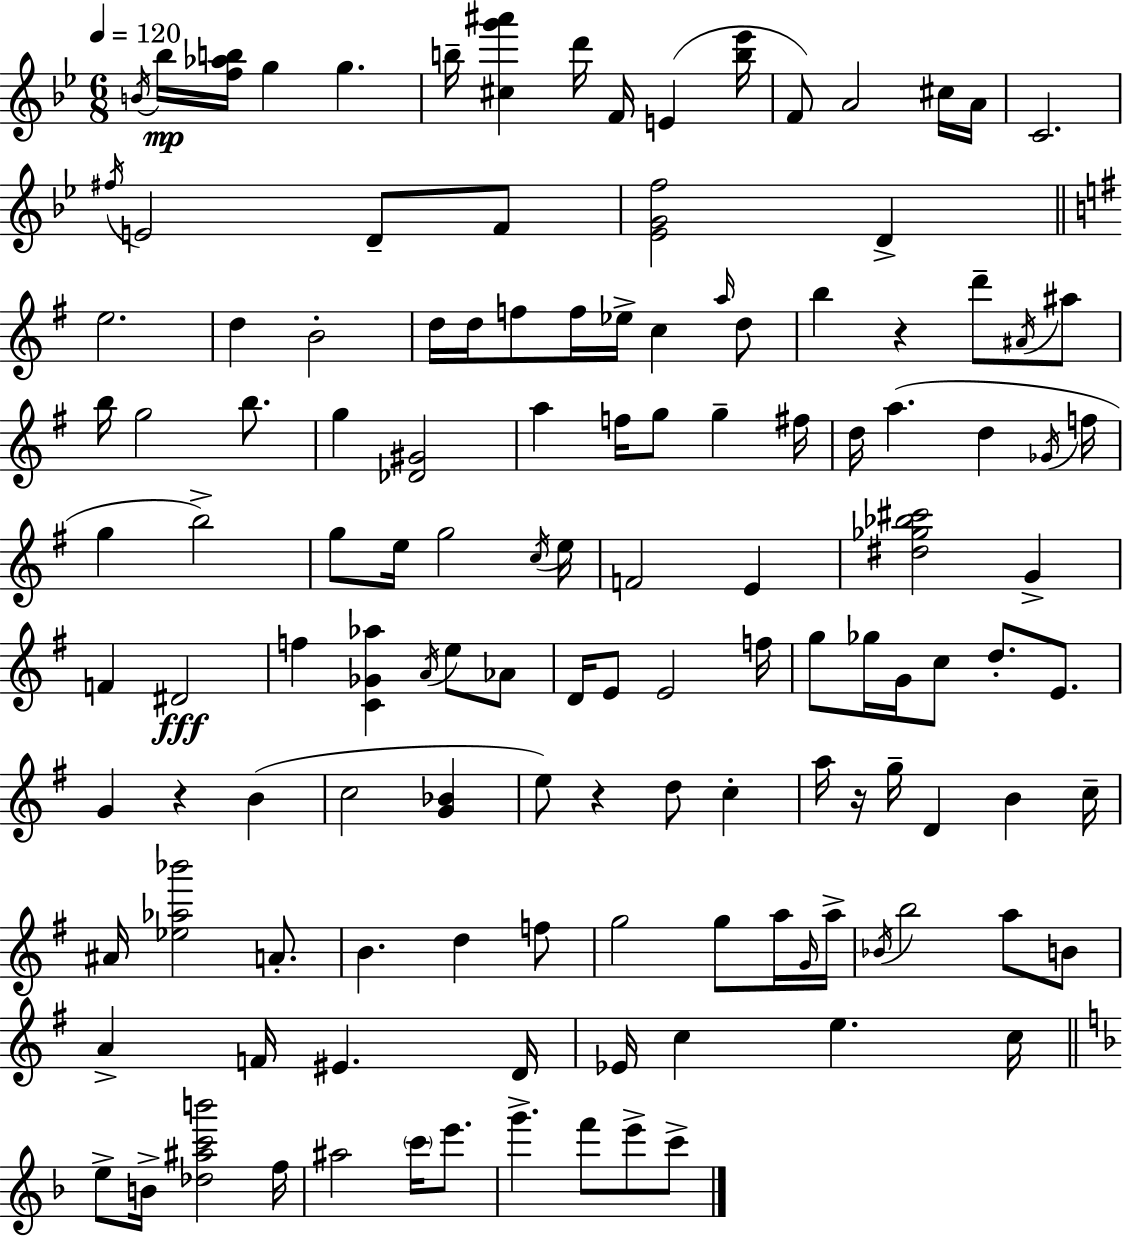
{B4/s} Bb5/s [F5,Ab5,B5]/s G5/q G5/q. B5/s [C#5,G6,A#6]/q D6/s F4/s E4/q [B5,Eb6]/s F4/e A4/h C#5/s A4/s C4/h. {F#5/s} E4/h D4/e F4/e [Eb4,G4,F5]/h D4/q E5/h. D5/q B4/h D5/s D5/s F5/e F5/s Eb5/s C5/q {A5/s} D5/e B5/q R/q D6/e {A#4/s} A#5/e B5/s G5/h B5/e. G5/q [Db4,G#4]/h A5/q F5/s G5/e G5/q F#5/s D5/s A5/q. D5/q {Gb4/s} F5/s G5/q B5/h G5/e E5/s G5/h {C5/s} E5/s F4/h E4/q [D#5,Gb5,Bb5,C#6]/h G4/q F4/q D#4/h F5/q [C4,Gb4,Ab5]/q {A4/s} E5/e Ab4/e D4/s E4/e E4/h F5/s G5/e Gb5/s G4/s C5/e D5/e. E4/e. G4/q R/q B4/q C5/h [G4,Bb4]/q E5/e R/q D5/e C5/q A5/s R/s G5/s D4/q B4/q C5/s A#4/s [Eb5,Ab5,Bb6]/h A4/e. B4/q. D5/q F5/e G5/h G5/e A5/s {G4/s} A5/s {Bb4/s} B5/h A5/e B4/e A4/q F4/s E#4/q. D4/s Eb4/s C5/q E5/q. C5/s E5/e B4/s [Db5,A#5,C6,B6]/h F5/s A#5/h C6/s E6/e. G6/q. F6/e E6/e C6/e